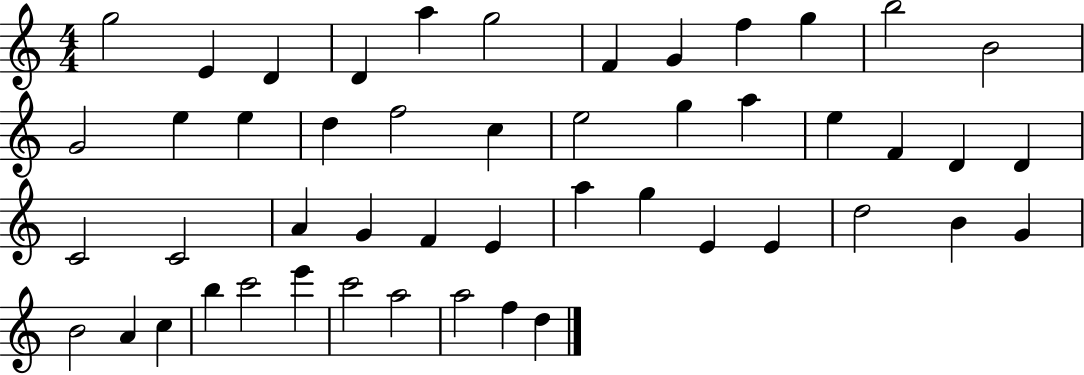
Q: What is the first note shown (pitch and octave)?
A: G5